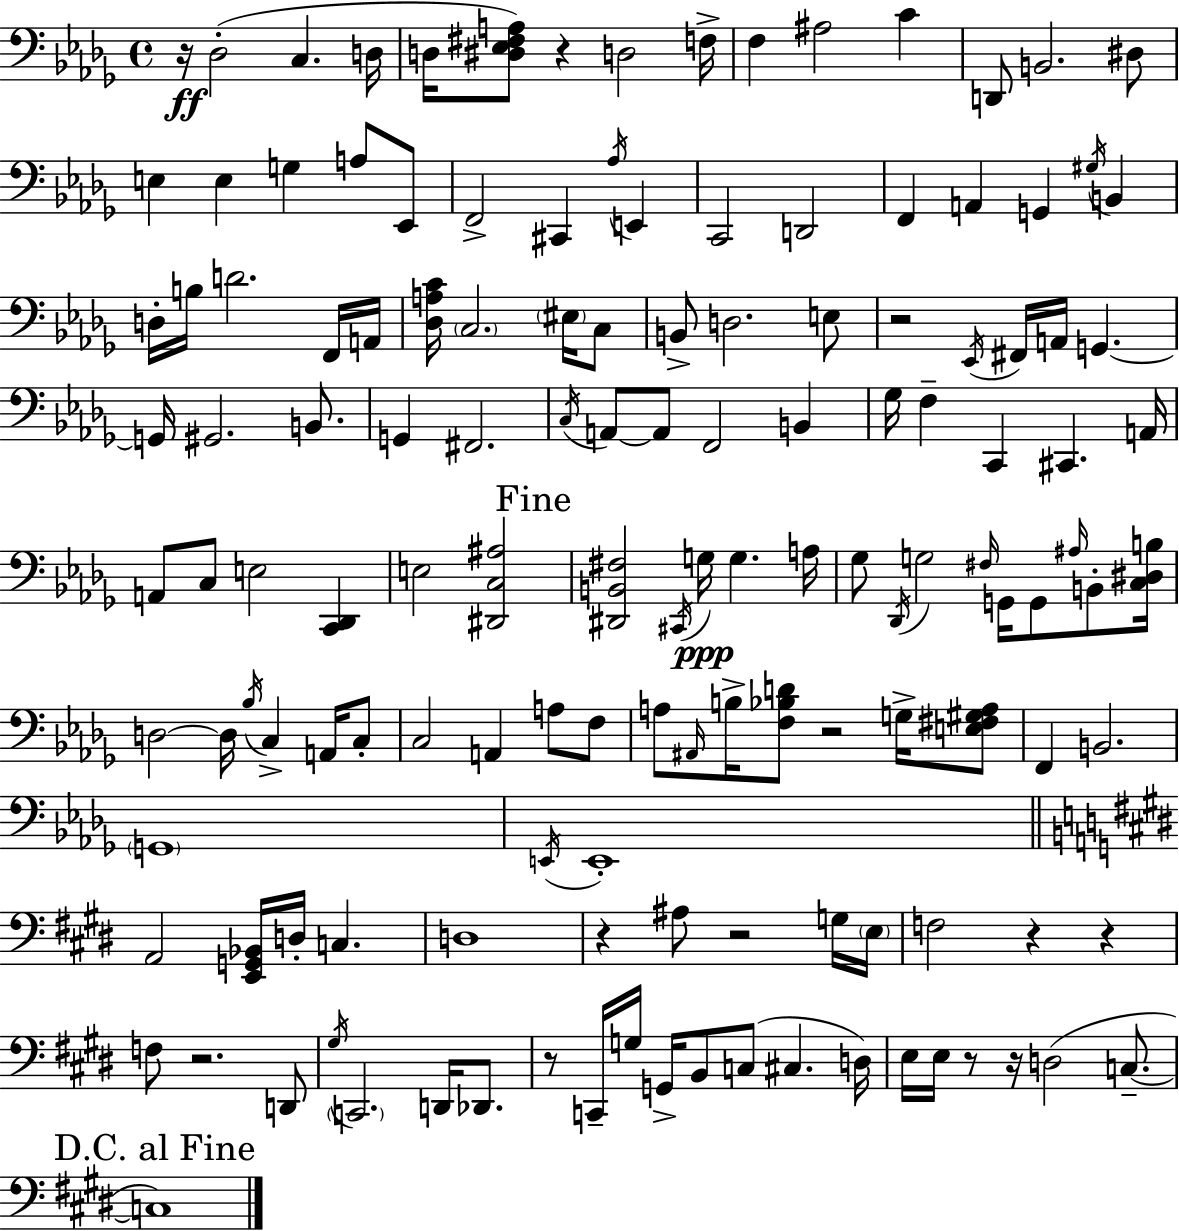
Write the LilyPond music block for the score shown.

{
  \clef bass
  \time 4/4
  \defaultTimeSignature
  \key bes \minor
  r16\ff des2-.( c4. d16 | d16 <dis ees fis a>8) r4 d2 f16-> | f4 ais2 c'4 | d,8 b,2. dis8 | \break e4 e4 g4 a8 ees,8 | f,2-> cis,4 \acciaccatura { aes16 } e,4 | c,2 d,2 | f,4 a,4 g,4 \acciaccatura { gis16 } b,4 | \break d16-. b16 d'2. f,16 a,16 | <des a c'>16 \parenthesize c2. \parenthesize eis16 c8 | b,8-> d2. e8 | r2 \acciaccatura { ees,16 } fis,16 a,16 g,4.~ | \break g,16 gis,2. b,8. | g,4 fis,2. | \acciaccatura { c16 } a,8~ a,8 f,2 b,4 | ges16 f4-- c,4 cis,4. a,16 | \break a,8 c8 e2 <c, des,>4 | e2 <dis, c ais>2 | \once \override Score.RehearsalMark.break-visibility = #begin-of-line-invisible \once \override Score.RehearsalMark.self-alignment-X = #RIGHT \mark "Fine" <dis, b, fis>2 \acciaccatura { cis,16 }\ppp g16 g4. a16 | ges8 \acciaccatura { des,16 } g2 \grace { fis16 } g,16 g,8 \grace { ais16 } b,8-. <c dis b>16 | \break d2~ d16 \acciaccatura { bes16 } c4-> a,16 c8-. | c2 a,4 a8 f8 | a8 \grace { ais,16 } b16-> <f bes d'>8 r2 g16-> <e fis gis a>8 | f,4 b,2. | \break \parenthesize g,1 | \acciaccatura { e,16 } e,1-. | \bar "||" \break \key e \major a,2 <e, g, bes,>16 d16-. c4. | d1 | r4 ais8 r2 g16 \parenthesize e16 | f2 r4 r4 | \break f8 r2. d,8 | \acciaccatura { gis16 } \parenthesize c,2. d,16 des,8. | r8 c,16-- g16 g,16-> b,8 c8( cis4. d16) | e16 e16 r8 r16 d2( c8.--~ | \break c1) | \once \override Score.RehearsalMark.break-visibility = #begin-of-line-invisible \once \override Score.RehearsalMark.self-alignment-X = #RIGHT \mark "D.C. al Fine" \bar "|."
}